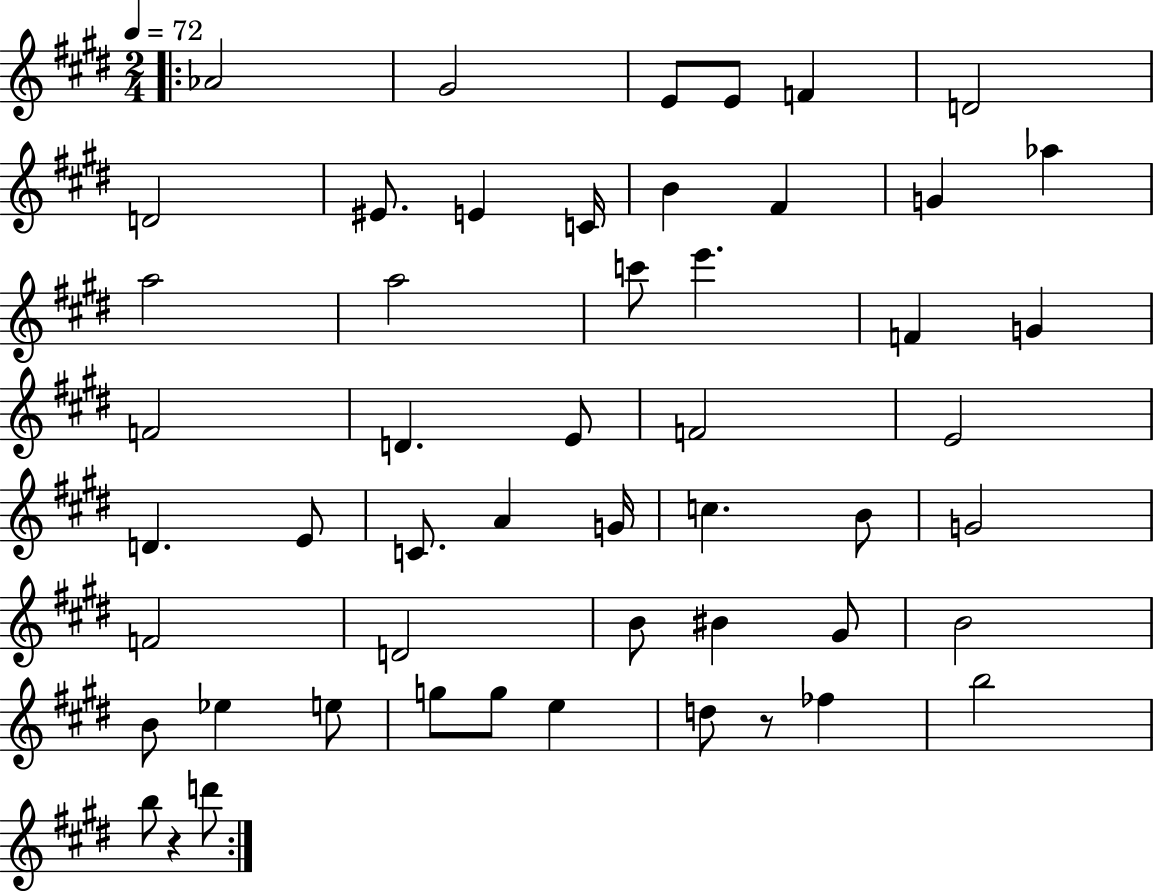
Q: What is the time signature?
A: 2/4